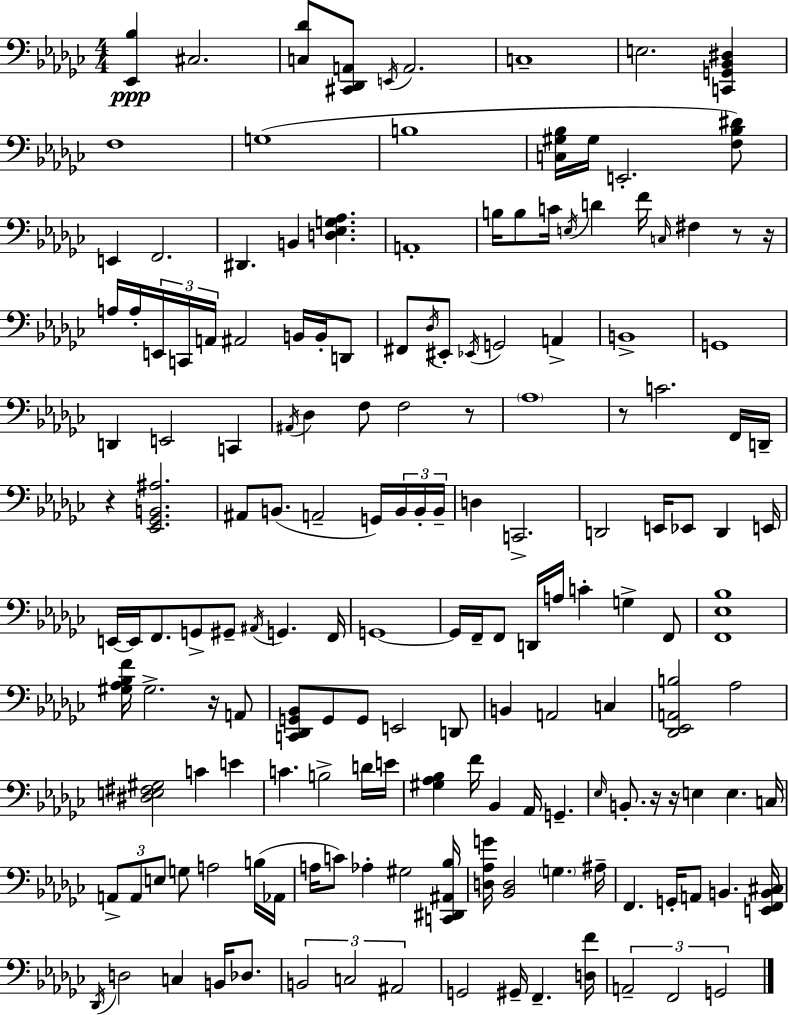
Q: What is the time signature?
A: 4/4